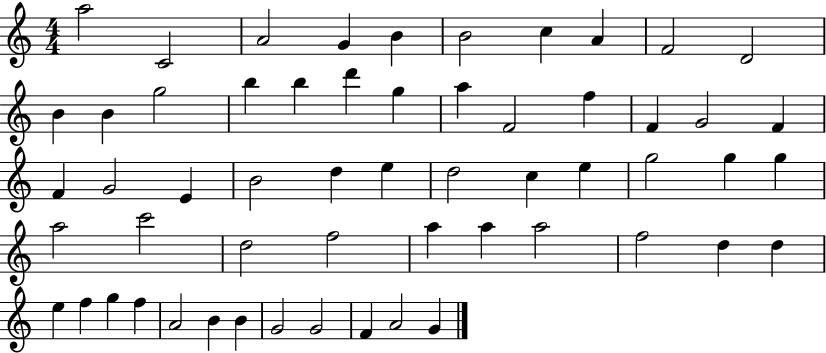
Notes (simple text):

A5/h C4/h A4/h G4/q B4/q B4/h C5/q A4/q F4/h D4/h B4/q B4/q G5/h B5/q B5/q D6/q G5/q A5/q F4/h F5/q F4/q G4/h F4/q F4/q G4/h E4/q B4/h D5/q E5/q D5/h C5/q E5/q G5/h G5/q G5/q A5/h C6/h D5/h F5/h A5/q A5/q A5/h F5/h D5/q D5/q E5/q F5/q G5/q F5/q A4/h B4/q B4/q G4/h G4/h F4/q A4/h G4/q